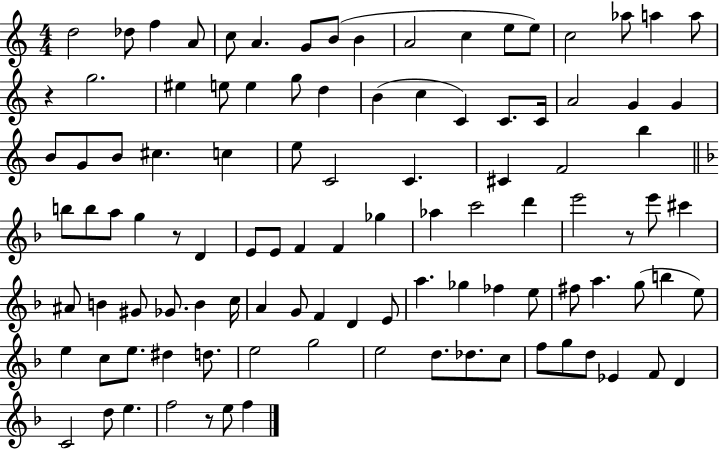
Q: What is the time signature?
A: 4/4